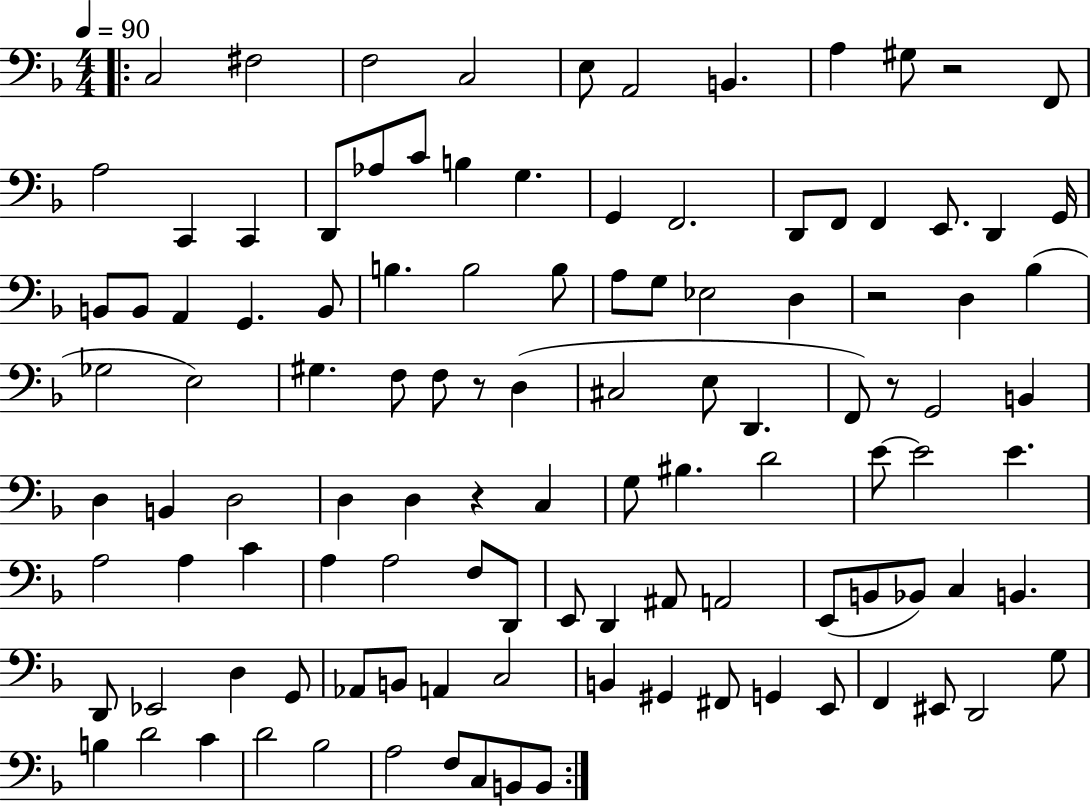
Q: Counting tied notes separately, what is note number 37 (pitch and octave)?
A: Eb3